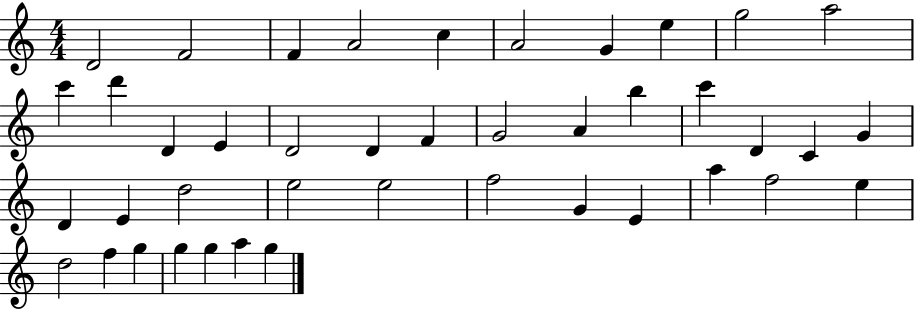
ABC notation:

X:1
T:
M:4/4
L:1/8
K:C
D4 F4 | F2 A4 c2 | A4 G2 e2 | g4 a4 |
c'2 d'2 D2 E2 | D4 D2 F2 | G4 A2 b2 | c'2 D2 C2 G2 |
D2 E2 d4 | e4 e4 | f4 G2 E2 | a2 f4 e2 |
d4 f2 g2 | g2 g2 a2 g2 |]